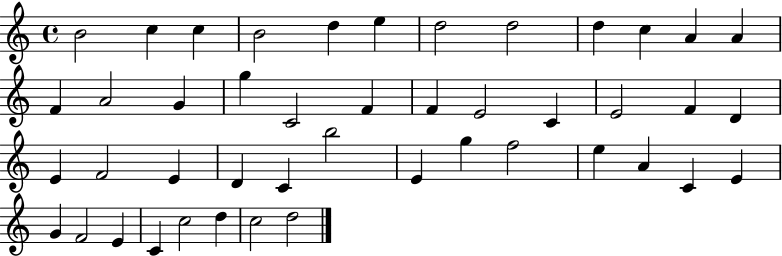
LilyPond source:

{
  \clef treble
  \time 4/4
  \defaultTimeSignature
  \key c \major
  b'2 c''4 c''4 | b'2 d''4 e''4 | d''2 d''2 | d''4 c''4 a'4 a'4 | \break f'4 a'2 g'4 | g''4 c'2 f'4 | f'4 e'2 c'4 | e'2 f'4 d'4 | \break e'4 f'2 e'4 | d'4 c'4 b''2 | e'4 g''4 f''2 | e''4 a'4 c'4 e'4 | \break g'4 f'2 e'4 | c'4 c''2 d''4 | c''2 d''2 | \bar "|."
}